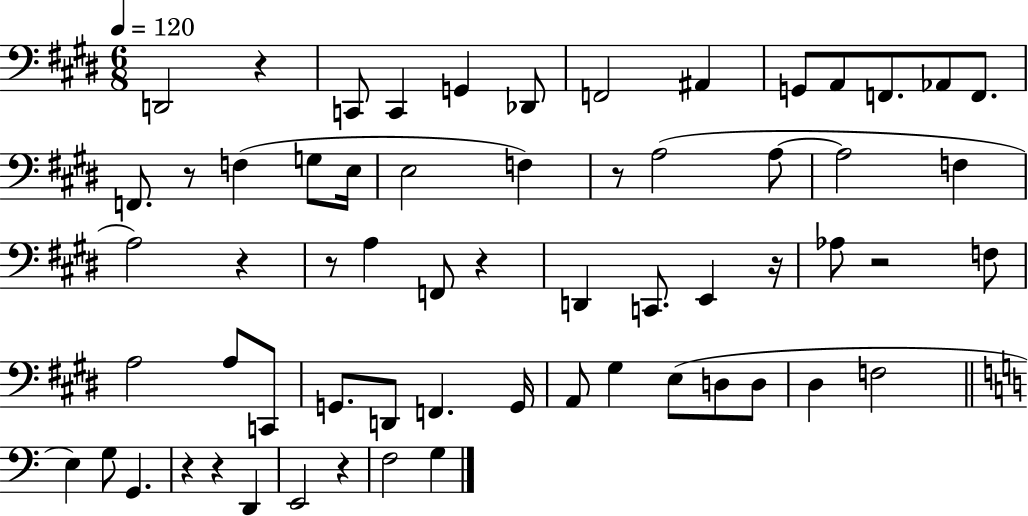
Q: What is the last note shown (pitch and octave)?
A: G3